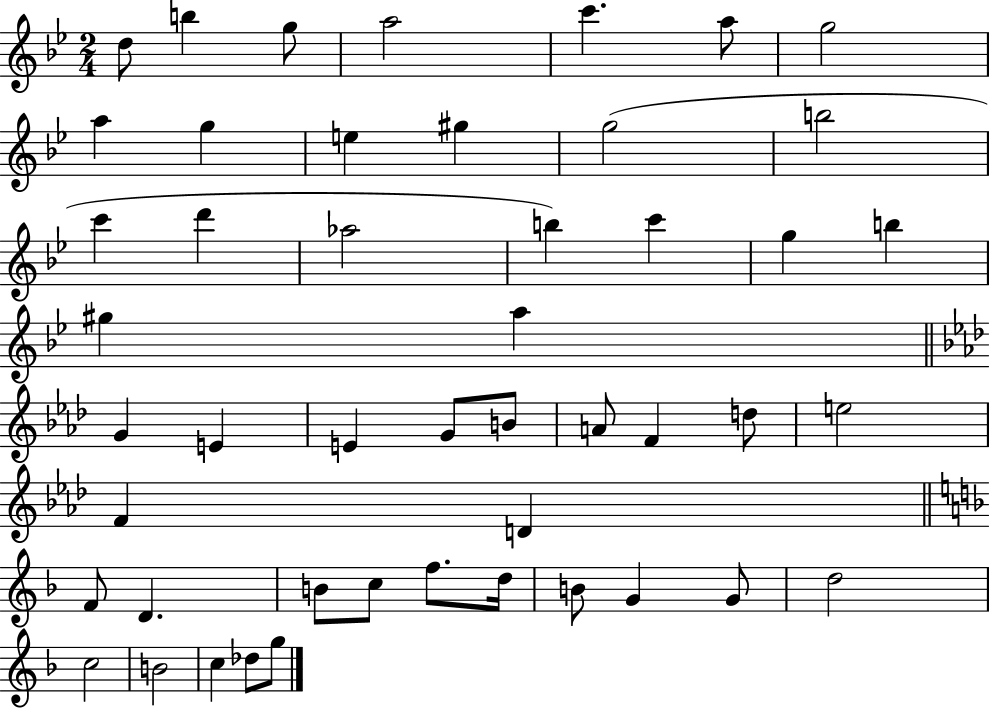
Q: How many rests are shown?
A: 0